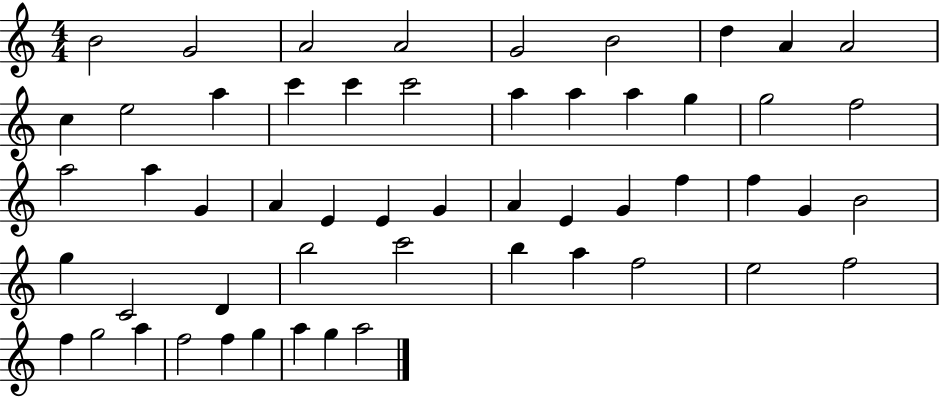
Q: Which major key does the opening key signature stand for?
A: C major